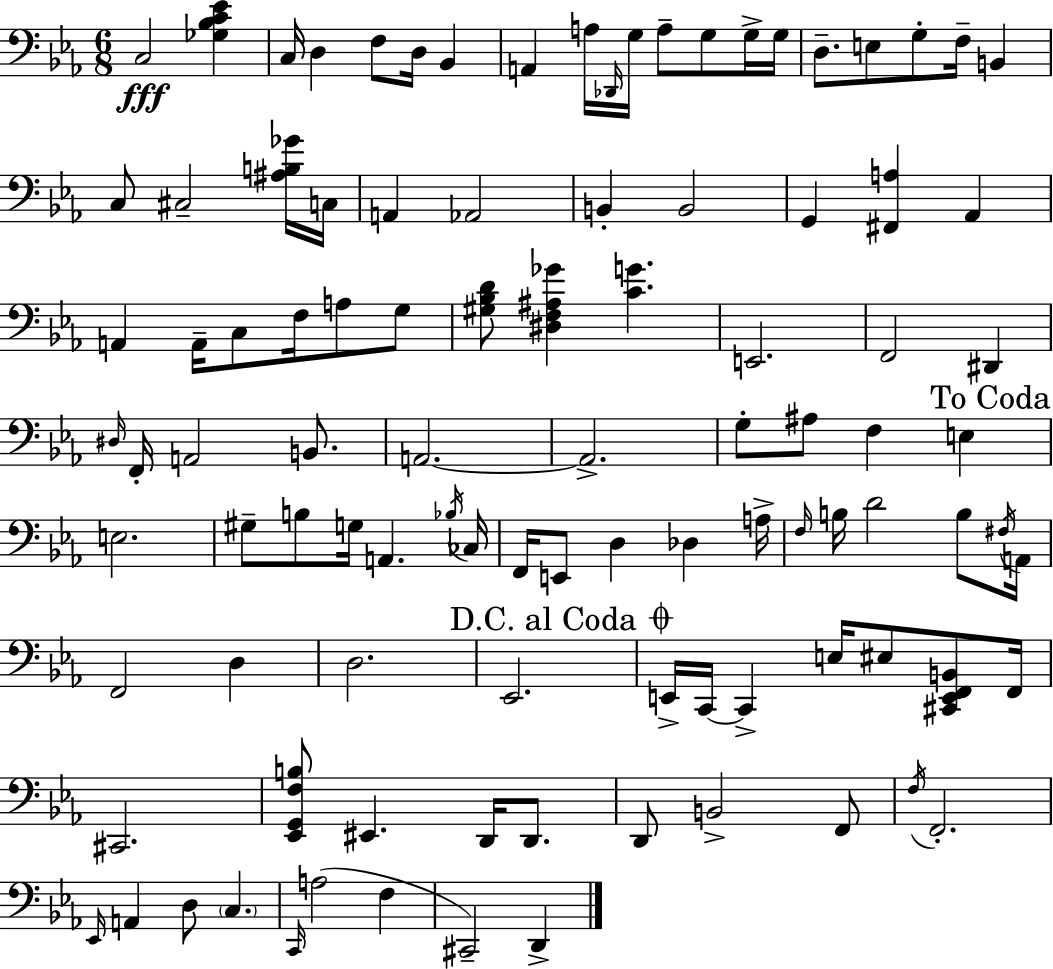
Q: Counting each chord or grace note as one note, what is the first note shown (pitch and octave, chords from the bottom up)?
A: C3